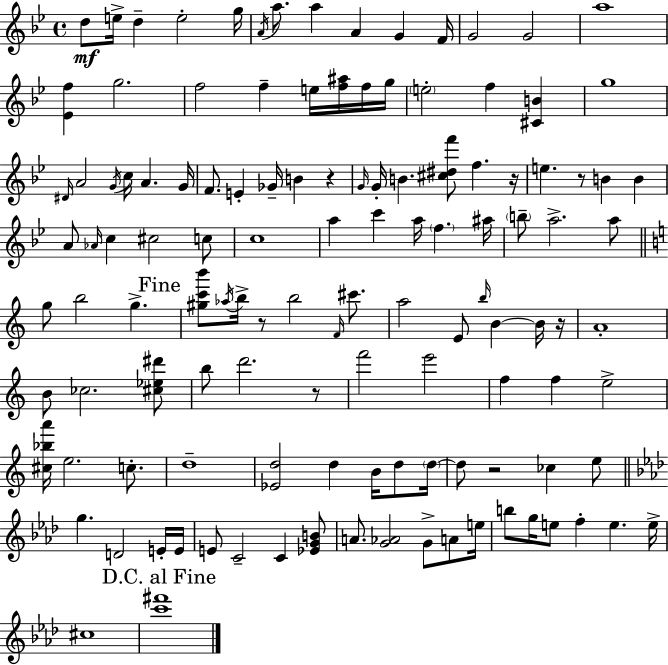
D5/e E5/s D5/q E5/h G5/s {A4/s} A5/e. A5/q A4/q G4/q F4/s G4/h G4/h A5/w [Eb4,F5]/q G5/h. F5/h F5/q E5/s [F5,A#5]/s F5/s G5/s E5/h F5/q [C#4,B4]/q G5/w {D#4/s} A4/h {G4/s} C5/s A4/q. G4/s F4/e. E4/q Gb4/s B4/q R/q {G4/s} G4/s B4/q. [C#5,D#5,F6]/e F5/q. R/s E5/q. R/e B4/q B4/q A4/e {Ab4/s} C5/q C#5/h C5/e C5/w A5/q C6/q A5/s F5/q. A#5/s B5/e A5/h. A5/e G5/e B5/h G5/q. [G#5,C6,B6]/e {Ab5/s} B5/s R/e B5/h {F4/s} C#6/e. A5/h E4/e {B5/s} B4/q B4/s R/s A4/w B4/e Cb5/h. [C#5,Eb5,D#6]/e B5/e D6/h. R/e F6/h E6/h F5/q F5/q E5/h [C#5,Bb5,A6]/s E5/h. C5/e. D5/w [Eb4,D5]/h D5/q B4/s D5/e D5/s D5/e R/h Cb5/q E5/e G5/q. D4/h E4/s E4/s E4/e C4/h C4/q [Eb4,G4,B4]/e A4/e. [G4,Ab4]/h G4/e A4/e E5/s B5/e G5/s E5/e F5/q E5/q. E5/s C#5/w [C6,F#6]/w